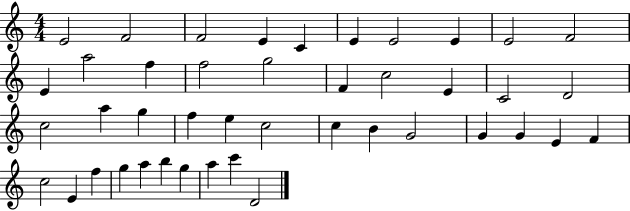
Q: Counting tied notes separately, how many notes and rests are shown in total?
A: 43